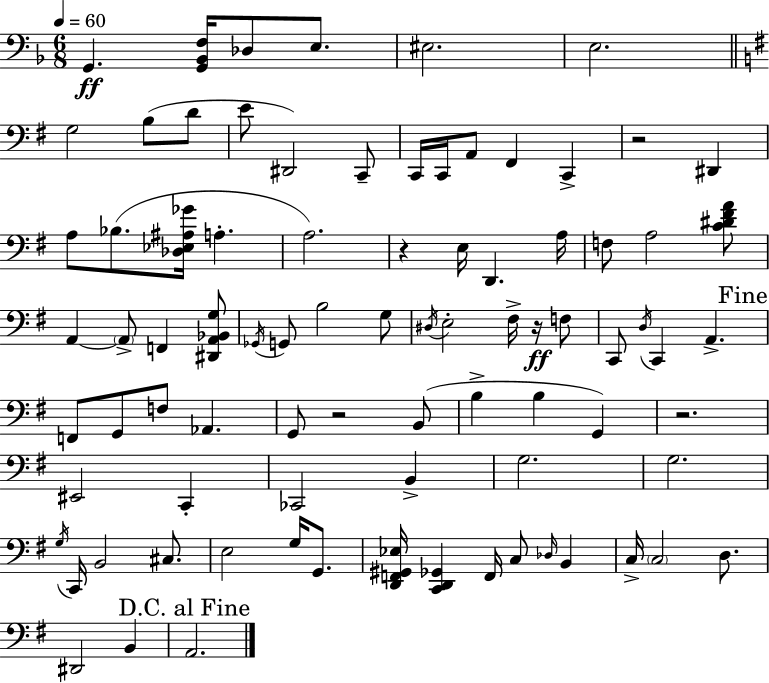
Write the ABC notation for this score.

X:1
T:
M:6/8
L:1/8
Q:1/4=60
K:F clef=bass
!ff!G,,3 [G,,B,,F,]/2 _D, E,3/2 | ^E,6 | E,6 ||
K:G clef=bass
G,4 (B, D | E ^D,,4) !tenuto!C,, | C,,/2 C,,/2 A,, F,,2 !accent!C,,2 | z4 ^D,,2 |
A, (_B,3/2 [_D,_E,^A,_G]/2 .=A,3 | A,6) | z2 E,/2 D,,3 A,/2 | =F, A,4 [C^D^FA] |
A,,2- !accent!A,, =F,,2 [^D,,A,,_B,,G,] | {/_G,,/2} =G,, B,4 =G, | {/^D,/2} .E,4 !accent!F,/2 !ff!z/2 =F, | C,, {/D,/2} C,,2 !accent!A,,3 "^Fine"|
=F,, G,, =F, _A,,3 | G,, z4 (B,, | !accent!B,2 B,2 G,,2) | z6 |
^E,,4 .C,,2 | _C,,4 !accent!B,,2 | G,6 | G,6 |
{/G,/2} C,,/2 B,,4 ^C,3/2 | E,4 G,/2 G,,3/2 | [D,,=F,,^G,,_E,]/2 [C,,D,,_G,,]2 =F,,/2 C, {_D,/2} B,,2 | !accent!C,/2 C,4 D,3/2 |
^D,,4 B,,2 | A,,6 "^D.C. al Fine"|]